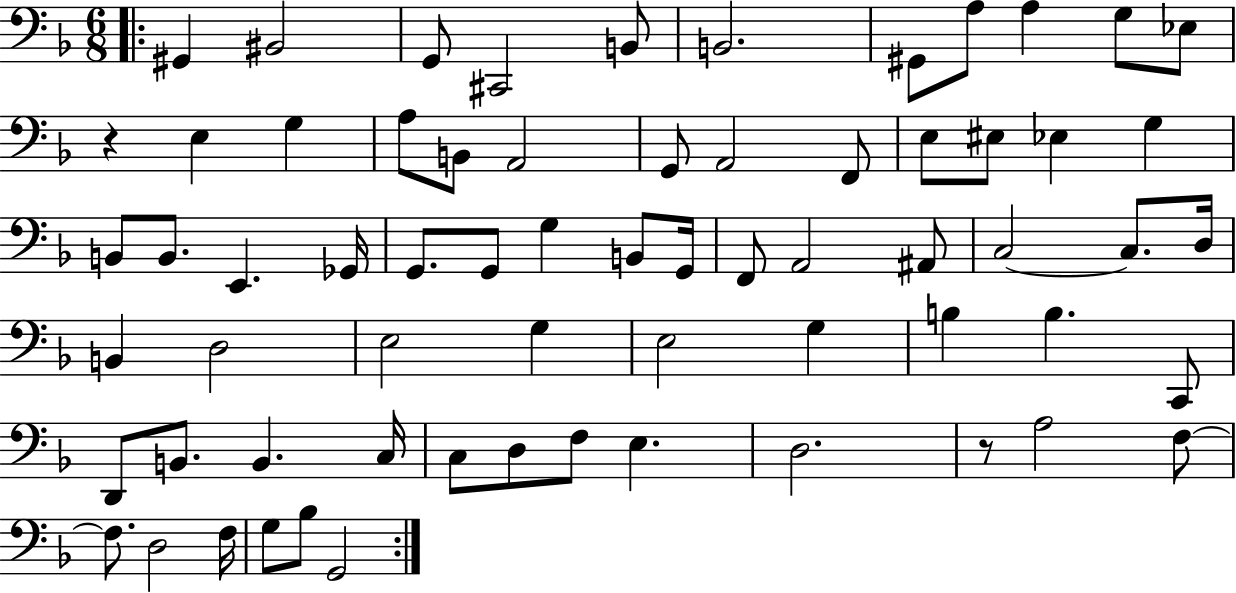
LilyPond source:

{
  \clef bass
  \numericTimeSignature
  \time 6/8
  \key f \major
  \repeat volta 2 { \bar ".|:" gis,4 bis,2 | g,8 cis,2 b,8 | b,2. | gis,8 a8 a4 g8 ees8 | \break r4 e4 g4 | a8 b,8 a,2 | g,8 a,2 f,8 | e8 eis8 ees4 g4 | \break b,8 b,8. e,4. ges,16 | g,8. g,8 g4 b,8 g,16 | f,8 a,2 ais,8 | c2~ c8. d16 | \break b,4 d2 | e2 g4 | e2 g4 | b4 b4. c,8 | \break d,8 b,8. b,4. c16 | c8 d8 f8 e4. | d2. | r8 a2 f8~ | \break f8. d2 f16 | g8 bes8 g,2 | }
}